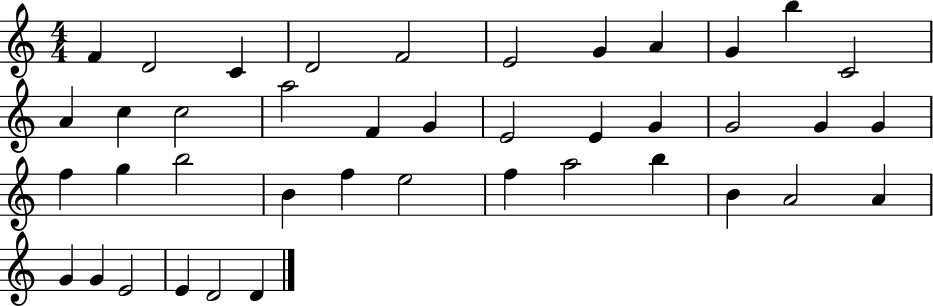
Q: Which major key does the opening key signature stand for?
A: C major